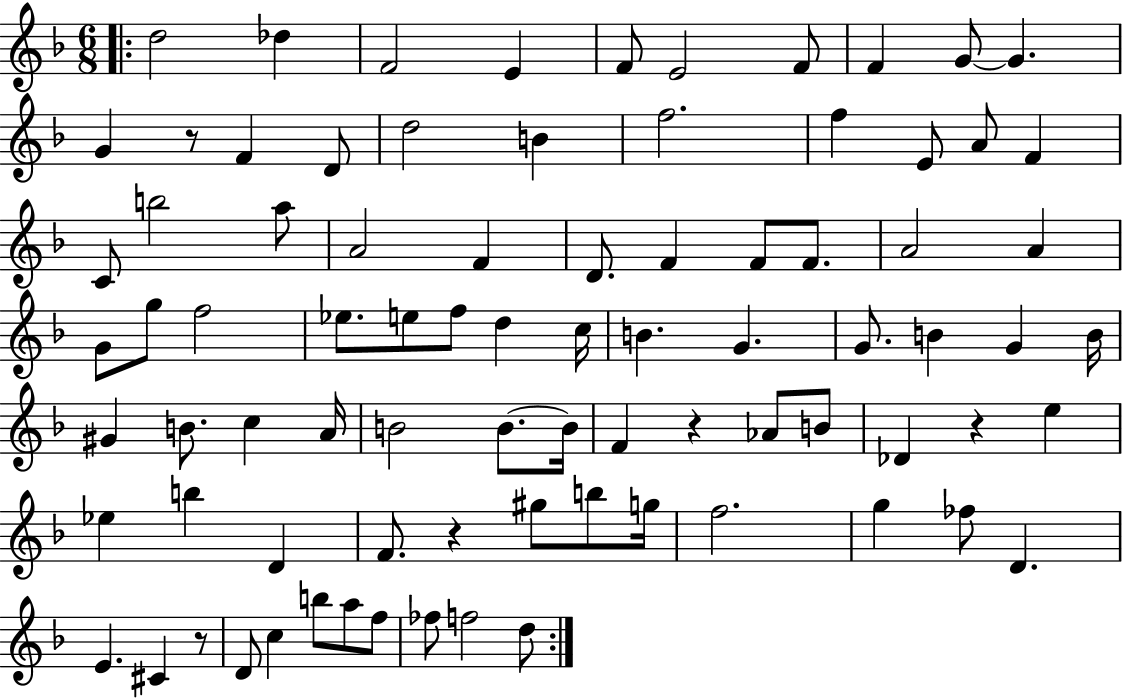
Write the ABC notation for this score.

X:1
T:
M:6/8
L:1/8
K:F
|: d4 _d2 | F4 E2 | F E4 F | F2 G- G3 |
G2 z F2 D | d4 =B2 | f6 | f2 E A F2 |
C =b4 a | A4 F2 | D3/2 F2 F F3/2 | A4 A2 |
G g f4 | _e3/2 =e f d2 c/2 | =B3 G3 | G3/2 =B2 G2 =B/2 |
^G2 =B3/2 c2 A/2 | =B4 =B3/2- =B/2 | F2 z2 _A =B | _D2 z2 e2 |
_e2 =b2 D2 | F3/2 z2 ^g =b =g/2 | f6 | g2 _f D3 |
E3 ^C2 z | D c2 =b a f | _f =f4 d :|